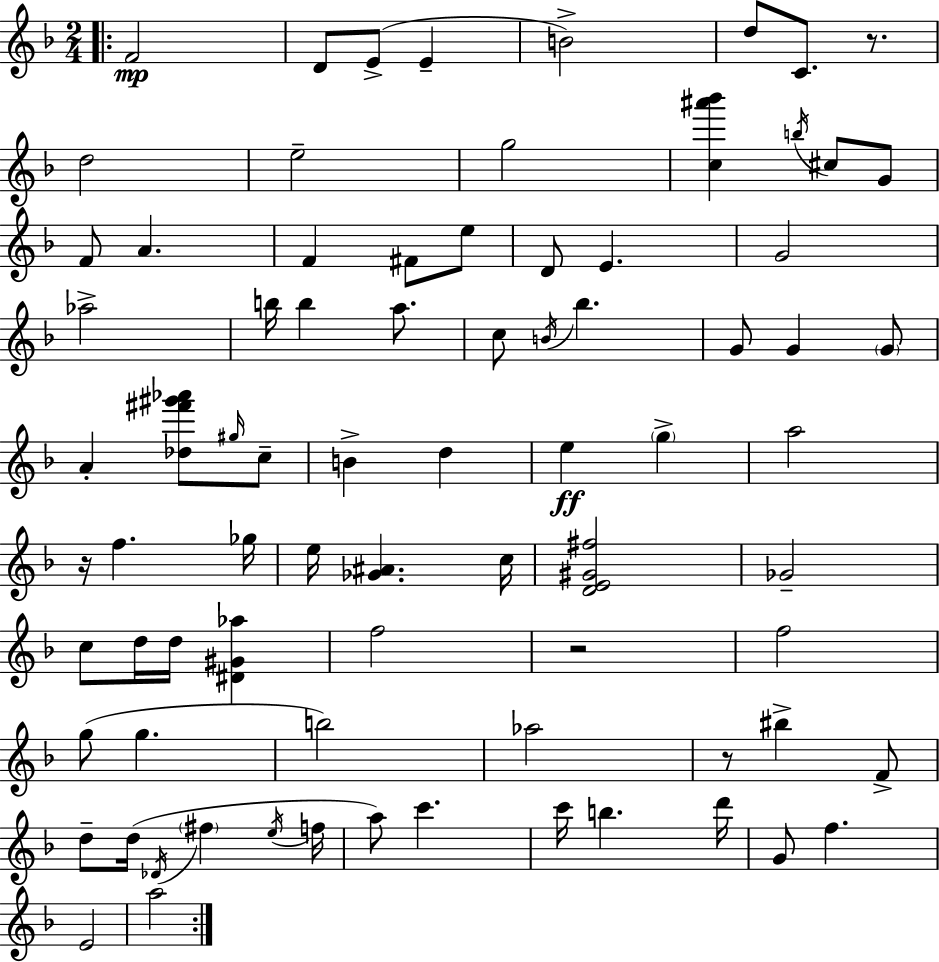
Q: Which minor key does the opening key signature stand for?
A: D minor